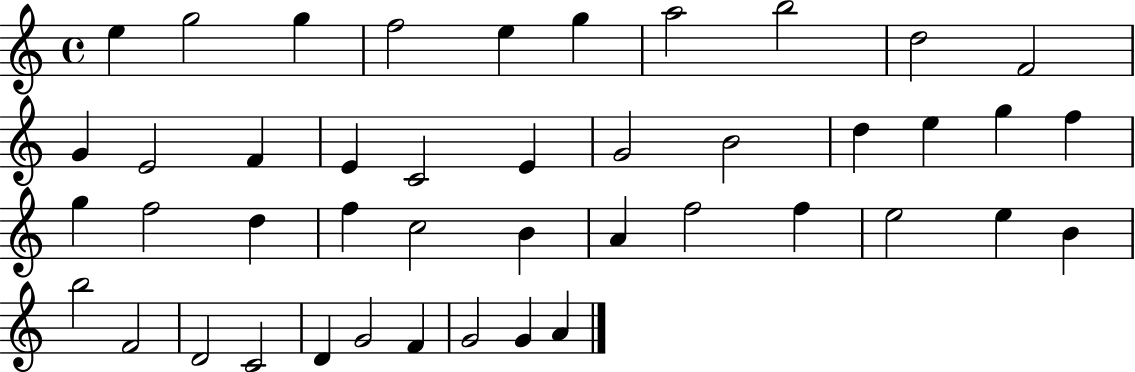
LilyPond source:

{
  \clef treble
  \time 4/4
  \defaultTimeSignature
  \key c \major
  e''4 g''2 g''4 | f''2 e''4 g''4 | a''2 b''2 | d''2 f'2 | \break g'4 e'2 f'4 | e'4 c'2 e'4 | g'2 b'2 | d''4 e''4 g''4 f''4 | \break g''4 f''2 d''4 | f''4 c''2 b'4 | a'4 f''2 f''4 | e''2 e''4 b'4 | \break b''2 f'2 | d'2 c'2 | d'4 g'2 f'4 | g'2 g'4 a'4 | \break \bar "|."
}